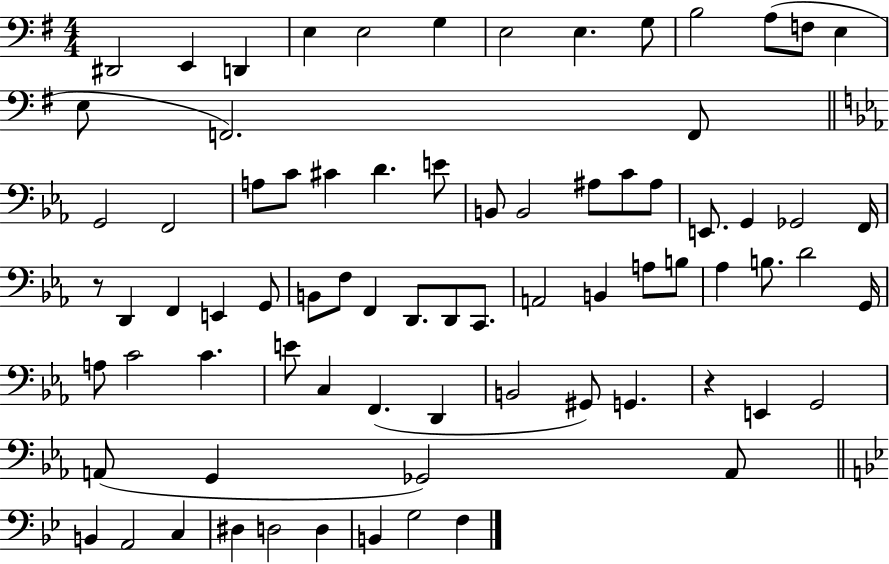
X:1
T:
M:4/4
L:1/8
K:G clef=bass
^D,,4 E,,2 =D,,2 | E,2 E,4 G,2 | E,4 E,3 G, | B,4 (A, =F, E,2 |
E, =F,,6) =F,, ||
K:Eb clef=bass
G,,4 F,,4 | =A, C ^C2 D3 =E | =B,, =B,,4 ^A, C ^A, | =E,,3/2 G,,2 _G,,4 F,,/2 |
z D,,2 F,,2 =E,,2 G,, | =B,, F, F,,2 D,,3/2 D,, C,,3/2 | =A,,4 =B,,2 =A, =B, | A,2 =B,3/2 D4 G,,/2 |
=A, C4 C3 | =E C,2 (F,,3 D,,2 | =B,,4 ^G,,) =G,,3 | z2 =E,,2 G,,4 |
(=A,, G,,2 _G,,4) =A,, ||
K:Gm clef=bass
=B,,2 A,,4 C,2 | ^D,2 =D,4 =D,2 | =B,,2 G,4 F,2 |]